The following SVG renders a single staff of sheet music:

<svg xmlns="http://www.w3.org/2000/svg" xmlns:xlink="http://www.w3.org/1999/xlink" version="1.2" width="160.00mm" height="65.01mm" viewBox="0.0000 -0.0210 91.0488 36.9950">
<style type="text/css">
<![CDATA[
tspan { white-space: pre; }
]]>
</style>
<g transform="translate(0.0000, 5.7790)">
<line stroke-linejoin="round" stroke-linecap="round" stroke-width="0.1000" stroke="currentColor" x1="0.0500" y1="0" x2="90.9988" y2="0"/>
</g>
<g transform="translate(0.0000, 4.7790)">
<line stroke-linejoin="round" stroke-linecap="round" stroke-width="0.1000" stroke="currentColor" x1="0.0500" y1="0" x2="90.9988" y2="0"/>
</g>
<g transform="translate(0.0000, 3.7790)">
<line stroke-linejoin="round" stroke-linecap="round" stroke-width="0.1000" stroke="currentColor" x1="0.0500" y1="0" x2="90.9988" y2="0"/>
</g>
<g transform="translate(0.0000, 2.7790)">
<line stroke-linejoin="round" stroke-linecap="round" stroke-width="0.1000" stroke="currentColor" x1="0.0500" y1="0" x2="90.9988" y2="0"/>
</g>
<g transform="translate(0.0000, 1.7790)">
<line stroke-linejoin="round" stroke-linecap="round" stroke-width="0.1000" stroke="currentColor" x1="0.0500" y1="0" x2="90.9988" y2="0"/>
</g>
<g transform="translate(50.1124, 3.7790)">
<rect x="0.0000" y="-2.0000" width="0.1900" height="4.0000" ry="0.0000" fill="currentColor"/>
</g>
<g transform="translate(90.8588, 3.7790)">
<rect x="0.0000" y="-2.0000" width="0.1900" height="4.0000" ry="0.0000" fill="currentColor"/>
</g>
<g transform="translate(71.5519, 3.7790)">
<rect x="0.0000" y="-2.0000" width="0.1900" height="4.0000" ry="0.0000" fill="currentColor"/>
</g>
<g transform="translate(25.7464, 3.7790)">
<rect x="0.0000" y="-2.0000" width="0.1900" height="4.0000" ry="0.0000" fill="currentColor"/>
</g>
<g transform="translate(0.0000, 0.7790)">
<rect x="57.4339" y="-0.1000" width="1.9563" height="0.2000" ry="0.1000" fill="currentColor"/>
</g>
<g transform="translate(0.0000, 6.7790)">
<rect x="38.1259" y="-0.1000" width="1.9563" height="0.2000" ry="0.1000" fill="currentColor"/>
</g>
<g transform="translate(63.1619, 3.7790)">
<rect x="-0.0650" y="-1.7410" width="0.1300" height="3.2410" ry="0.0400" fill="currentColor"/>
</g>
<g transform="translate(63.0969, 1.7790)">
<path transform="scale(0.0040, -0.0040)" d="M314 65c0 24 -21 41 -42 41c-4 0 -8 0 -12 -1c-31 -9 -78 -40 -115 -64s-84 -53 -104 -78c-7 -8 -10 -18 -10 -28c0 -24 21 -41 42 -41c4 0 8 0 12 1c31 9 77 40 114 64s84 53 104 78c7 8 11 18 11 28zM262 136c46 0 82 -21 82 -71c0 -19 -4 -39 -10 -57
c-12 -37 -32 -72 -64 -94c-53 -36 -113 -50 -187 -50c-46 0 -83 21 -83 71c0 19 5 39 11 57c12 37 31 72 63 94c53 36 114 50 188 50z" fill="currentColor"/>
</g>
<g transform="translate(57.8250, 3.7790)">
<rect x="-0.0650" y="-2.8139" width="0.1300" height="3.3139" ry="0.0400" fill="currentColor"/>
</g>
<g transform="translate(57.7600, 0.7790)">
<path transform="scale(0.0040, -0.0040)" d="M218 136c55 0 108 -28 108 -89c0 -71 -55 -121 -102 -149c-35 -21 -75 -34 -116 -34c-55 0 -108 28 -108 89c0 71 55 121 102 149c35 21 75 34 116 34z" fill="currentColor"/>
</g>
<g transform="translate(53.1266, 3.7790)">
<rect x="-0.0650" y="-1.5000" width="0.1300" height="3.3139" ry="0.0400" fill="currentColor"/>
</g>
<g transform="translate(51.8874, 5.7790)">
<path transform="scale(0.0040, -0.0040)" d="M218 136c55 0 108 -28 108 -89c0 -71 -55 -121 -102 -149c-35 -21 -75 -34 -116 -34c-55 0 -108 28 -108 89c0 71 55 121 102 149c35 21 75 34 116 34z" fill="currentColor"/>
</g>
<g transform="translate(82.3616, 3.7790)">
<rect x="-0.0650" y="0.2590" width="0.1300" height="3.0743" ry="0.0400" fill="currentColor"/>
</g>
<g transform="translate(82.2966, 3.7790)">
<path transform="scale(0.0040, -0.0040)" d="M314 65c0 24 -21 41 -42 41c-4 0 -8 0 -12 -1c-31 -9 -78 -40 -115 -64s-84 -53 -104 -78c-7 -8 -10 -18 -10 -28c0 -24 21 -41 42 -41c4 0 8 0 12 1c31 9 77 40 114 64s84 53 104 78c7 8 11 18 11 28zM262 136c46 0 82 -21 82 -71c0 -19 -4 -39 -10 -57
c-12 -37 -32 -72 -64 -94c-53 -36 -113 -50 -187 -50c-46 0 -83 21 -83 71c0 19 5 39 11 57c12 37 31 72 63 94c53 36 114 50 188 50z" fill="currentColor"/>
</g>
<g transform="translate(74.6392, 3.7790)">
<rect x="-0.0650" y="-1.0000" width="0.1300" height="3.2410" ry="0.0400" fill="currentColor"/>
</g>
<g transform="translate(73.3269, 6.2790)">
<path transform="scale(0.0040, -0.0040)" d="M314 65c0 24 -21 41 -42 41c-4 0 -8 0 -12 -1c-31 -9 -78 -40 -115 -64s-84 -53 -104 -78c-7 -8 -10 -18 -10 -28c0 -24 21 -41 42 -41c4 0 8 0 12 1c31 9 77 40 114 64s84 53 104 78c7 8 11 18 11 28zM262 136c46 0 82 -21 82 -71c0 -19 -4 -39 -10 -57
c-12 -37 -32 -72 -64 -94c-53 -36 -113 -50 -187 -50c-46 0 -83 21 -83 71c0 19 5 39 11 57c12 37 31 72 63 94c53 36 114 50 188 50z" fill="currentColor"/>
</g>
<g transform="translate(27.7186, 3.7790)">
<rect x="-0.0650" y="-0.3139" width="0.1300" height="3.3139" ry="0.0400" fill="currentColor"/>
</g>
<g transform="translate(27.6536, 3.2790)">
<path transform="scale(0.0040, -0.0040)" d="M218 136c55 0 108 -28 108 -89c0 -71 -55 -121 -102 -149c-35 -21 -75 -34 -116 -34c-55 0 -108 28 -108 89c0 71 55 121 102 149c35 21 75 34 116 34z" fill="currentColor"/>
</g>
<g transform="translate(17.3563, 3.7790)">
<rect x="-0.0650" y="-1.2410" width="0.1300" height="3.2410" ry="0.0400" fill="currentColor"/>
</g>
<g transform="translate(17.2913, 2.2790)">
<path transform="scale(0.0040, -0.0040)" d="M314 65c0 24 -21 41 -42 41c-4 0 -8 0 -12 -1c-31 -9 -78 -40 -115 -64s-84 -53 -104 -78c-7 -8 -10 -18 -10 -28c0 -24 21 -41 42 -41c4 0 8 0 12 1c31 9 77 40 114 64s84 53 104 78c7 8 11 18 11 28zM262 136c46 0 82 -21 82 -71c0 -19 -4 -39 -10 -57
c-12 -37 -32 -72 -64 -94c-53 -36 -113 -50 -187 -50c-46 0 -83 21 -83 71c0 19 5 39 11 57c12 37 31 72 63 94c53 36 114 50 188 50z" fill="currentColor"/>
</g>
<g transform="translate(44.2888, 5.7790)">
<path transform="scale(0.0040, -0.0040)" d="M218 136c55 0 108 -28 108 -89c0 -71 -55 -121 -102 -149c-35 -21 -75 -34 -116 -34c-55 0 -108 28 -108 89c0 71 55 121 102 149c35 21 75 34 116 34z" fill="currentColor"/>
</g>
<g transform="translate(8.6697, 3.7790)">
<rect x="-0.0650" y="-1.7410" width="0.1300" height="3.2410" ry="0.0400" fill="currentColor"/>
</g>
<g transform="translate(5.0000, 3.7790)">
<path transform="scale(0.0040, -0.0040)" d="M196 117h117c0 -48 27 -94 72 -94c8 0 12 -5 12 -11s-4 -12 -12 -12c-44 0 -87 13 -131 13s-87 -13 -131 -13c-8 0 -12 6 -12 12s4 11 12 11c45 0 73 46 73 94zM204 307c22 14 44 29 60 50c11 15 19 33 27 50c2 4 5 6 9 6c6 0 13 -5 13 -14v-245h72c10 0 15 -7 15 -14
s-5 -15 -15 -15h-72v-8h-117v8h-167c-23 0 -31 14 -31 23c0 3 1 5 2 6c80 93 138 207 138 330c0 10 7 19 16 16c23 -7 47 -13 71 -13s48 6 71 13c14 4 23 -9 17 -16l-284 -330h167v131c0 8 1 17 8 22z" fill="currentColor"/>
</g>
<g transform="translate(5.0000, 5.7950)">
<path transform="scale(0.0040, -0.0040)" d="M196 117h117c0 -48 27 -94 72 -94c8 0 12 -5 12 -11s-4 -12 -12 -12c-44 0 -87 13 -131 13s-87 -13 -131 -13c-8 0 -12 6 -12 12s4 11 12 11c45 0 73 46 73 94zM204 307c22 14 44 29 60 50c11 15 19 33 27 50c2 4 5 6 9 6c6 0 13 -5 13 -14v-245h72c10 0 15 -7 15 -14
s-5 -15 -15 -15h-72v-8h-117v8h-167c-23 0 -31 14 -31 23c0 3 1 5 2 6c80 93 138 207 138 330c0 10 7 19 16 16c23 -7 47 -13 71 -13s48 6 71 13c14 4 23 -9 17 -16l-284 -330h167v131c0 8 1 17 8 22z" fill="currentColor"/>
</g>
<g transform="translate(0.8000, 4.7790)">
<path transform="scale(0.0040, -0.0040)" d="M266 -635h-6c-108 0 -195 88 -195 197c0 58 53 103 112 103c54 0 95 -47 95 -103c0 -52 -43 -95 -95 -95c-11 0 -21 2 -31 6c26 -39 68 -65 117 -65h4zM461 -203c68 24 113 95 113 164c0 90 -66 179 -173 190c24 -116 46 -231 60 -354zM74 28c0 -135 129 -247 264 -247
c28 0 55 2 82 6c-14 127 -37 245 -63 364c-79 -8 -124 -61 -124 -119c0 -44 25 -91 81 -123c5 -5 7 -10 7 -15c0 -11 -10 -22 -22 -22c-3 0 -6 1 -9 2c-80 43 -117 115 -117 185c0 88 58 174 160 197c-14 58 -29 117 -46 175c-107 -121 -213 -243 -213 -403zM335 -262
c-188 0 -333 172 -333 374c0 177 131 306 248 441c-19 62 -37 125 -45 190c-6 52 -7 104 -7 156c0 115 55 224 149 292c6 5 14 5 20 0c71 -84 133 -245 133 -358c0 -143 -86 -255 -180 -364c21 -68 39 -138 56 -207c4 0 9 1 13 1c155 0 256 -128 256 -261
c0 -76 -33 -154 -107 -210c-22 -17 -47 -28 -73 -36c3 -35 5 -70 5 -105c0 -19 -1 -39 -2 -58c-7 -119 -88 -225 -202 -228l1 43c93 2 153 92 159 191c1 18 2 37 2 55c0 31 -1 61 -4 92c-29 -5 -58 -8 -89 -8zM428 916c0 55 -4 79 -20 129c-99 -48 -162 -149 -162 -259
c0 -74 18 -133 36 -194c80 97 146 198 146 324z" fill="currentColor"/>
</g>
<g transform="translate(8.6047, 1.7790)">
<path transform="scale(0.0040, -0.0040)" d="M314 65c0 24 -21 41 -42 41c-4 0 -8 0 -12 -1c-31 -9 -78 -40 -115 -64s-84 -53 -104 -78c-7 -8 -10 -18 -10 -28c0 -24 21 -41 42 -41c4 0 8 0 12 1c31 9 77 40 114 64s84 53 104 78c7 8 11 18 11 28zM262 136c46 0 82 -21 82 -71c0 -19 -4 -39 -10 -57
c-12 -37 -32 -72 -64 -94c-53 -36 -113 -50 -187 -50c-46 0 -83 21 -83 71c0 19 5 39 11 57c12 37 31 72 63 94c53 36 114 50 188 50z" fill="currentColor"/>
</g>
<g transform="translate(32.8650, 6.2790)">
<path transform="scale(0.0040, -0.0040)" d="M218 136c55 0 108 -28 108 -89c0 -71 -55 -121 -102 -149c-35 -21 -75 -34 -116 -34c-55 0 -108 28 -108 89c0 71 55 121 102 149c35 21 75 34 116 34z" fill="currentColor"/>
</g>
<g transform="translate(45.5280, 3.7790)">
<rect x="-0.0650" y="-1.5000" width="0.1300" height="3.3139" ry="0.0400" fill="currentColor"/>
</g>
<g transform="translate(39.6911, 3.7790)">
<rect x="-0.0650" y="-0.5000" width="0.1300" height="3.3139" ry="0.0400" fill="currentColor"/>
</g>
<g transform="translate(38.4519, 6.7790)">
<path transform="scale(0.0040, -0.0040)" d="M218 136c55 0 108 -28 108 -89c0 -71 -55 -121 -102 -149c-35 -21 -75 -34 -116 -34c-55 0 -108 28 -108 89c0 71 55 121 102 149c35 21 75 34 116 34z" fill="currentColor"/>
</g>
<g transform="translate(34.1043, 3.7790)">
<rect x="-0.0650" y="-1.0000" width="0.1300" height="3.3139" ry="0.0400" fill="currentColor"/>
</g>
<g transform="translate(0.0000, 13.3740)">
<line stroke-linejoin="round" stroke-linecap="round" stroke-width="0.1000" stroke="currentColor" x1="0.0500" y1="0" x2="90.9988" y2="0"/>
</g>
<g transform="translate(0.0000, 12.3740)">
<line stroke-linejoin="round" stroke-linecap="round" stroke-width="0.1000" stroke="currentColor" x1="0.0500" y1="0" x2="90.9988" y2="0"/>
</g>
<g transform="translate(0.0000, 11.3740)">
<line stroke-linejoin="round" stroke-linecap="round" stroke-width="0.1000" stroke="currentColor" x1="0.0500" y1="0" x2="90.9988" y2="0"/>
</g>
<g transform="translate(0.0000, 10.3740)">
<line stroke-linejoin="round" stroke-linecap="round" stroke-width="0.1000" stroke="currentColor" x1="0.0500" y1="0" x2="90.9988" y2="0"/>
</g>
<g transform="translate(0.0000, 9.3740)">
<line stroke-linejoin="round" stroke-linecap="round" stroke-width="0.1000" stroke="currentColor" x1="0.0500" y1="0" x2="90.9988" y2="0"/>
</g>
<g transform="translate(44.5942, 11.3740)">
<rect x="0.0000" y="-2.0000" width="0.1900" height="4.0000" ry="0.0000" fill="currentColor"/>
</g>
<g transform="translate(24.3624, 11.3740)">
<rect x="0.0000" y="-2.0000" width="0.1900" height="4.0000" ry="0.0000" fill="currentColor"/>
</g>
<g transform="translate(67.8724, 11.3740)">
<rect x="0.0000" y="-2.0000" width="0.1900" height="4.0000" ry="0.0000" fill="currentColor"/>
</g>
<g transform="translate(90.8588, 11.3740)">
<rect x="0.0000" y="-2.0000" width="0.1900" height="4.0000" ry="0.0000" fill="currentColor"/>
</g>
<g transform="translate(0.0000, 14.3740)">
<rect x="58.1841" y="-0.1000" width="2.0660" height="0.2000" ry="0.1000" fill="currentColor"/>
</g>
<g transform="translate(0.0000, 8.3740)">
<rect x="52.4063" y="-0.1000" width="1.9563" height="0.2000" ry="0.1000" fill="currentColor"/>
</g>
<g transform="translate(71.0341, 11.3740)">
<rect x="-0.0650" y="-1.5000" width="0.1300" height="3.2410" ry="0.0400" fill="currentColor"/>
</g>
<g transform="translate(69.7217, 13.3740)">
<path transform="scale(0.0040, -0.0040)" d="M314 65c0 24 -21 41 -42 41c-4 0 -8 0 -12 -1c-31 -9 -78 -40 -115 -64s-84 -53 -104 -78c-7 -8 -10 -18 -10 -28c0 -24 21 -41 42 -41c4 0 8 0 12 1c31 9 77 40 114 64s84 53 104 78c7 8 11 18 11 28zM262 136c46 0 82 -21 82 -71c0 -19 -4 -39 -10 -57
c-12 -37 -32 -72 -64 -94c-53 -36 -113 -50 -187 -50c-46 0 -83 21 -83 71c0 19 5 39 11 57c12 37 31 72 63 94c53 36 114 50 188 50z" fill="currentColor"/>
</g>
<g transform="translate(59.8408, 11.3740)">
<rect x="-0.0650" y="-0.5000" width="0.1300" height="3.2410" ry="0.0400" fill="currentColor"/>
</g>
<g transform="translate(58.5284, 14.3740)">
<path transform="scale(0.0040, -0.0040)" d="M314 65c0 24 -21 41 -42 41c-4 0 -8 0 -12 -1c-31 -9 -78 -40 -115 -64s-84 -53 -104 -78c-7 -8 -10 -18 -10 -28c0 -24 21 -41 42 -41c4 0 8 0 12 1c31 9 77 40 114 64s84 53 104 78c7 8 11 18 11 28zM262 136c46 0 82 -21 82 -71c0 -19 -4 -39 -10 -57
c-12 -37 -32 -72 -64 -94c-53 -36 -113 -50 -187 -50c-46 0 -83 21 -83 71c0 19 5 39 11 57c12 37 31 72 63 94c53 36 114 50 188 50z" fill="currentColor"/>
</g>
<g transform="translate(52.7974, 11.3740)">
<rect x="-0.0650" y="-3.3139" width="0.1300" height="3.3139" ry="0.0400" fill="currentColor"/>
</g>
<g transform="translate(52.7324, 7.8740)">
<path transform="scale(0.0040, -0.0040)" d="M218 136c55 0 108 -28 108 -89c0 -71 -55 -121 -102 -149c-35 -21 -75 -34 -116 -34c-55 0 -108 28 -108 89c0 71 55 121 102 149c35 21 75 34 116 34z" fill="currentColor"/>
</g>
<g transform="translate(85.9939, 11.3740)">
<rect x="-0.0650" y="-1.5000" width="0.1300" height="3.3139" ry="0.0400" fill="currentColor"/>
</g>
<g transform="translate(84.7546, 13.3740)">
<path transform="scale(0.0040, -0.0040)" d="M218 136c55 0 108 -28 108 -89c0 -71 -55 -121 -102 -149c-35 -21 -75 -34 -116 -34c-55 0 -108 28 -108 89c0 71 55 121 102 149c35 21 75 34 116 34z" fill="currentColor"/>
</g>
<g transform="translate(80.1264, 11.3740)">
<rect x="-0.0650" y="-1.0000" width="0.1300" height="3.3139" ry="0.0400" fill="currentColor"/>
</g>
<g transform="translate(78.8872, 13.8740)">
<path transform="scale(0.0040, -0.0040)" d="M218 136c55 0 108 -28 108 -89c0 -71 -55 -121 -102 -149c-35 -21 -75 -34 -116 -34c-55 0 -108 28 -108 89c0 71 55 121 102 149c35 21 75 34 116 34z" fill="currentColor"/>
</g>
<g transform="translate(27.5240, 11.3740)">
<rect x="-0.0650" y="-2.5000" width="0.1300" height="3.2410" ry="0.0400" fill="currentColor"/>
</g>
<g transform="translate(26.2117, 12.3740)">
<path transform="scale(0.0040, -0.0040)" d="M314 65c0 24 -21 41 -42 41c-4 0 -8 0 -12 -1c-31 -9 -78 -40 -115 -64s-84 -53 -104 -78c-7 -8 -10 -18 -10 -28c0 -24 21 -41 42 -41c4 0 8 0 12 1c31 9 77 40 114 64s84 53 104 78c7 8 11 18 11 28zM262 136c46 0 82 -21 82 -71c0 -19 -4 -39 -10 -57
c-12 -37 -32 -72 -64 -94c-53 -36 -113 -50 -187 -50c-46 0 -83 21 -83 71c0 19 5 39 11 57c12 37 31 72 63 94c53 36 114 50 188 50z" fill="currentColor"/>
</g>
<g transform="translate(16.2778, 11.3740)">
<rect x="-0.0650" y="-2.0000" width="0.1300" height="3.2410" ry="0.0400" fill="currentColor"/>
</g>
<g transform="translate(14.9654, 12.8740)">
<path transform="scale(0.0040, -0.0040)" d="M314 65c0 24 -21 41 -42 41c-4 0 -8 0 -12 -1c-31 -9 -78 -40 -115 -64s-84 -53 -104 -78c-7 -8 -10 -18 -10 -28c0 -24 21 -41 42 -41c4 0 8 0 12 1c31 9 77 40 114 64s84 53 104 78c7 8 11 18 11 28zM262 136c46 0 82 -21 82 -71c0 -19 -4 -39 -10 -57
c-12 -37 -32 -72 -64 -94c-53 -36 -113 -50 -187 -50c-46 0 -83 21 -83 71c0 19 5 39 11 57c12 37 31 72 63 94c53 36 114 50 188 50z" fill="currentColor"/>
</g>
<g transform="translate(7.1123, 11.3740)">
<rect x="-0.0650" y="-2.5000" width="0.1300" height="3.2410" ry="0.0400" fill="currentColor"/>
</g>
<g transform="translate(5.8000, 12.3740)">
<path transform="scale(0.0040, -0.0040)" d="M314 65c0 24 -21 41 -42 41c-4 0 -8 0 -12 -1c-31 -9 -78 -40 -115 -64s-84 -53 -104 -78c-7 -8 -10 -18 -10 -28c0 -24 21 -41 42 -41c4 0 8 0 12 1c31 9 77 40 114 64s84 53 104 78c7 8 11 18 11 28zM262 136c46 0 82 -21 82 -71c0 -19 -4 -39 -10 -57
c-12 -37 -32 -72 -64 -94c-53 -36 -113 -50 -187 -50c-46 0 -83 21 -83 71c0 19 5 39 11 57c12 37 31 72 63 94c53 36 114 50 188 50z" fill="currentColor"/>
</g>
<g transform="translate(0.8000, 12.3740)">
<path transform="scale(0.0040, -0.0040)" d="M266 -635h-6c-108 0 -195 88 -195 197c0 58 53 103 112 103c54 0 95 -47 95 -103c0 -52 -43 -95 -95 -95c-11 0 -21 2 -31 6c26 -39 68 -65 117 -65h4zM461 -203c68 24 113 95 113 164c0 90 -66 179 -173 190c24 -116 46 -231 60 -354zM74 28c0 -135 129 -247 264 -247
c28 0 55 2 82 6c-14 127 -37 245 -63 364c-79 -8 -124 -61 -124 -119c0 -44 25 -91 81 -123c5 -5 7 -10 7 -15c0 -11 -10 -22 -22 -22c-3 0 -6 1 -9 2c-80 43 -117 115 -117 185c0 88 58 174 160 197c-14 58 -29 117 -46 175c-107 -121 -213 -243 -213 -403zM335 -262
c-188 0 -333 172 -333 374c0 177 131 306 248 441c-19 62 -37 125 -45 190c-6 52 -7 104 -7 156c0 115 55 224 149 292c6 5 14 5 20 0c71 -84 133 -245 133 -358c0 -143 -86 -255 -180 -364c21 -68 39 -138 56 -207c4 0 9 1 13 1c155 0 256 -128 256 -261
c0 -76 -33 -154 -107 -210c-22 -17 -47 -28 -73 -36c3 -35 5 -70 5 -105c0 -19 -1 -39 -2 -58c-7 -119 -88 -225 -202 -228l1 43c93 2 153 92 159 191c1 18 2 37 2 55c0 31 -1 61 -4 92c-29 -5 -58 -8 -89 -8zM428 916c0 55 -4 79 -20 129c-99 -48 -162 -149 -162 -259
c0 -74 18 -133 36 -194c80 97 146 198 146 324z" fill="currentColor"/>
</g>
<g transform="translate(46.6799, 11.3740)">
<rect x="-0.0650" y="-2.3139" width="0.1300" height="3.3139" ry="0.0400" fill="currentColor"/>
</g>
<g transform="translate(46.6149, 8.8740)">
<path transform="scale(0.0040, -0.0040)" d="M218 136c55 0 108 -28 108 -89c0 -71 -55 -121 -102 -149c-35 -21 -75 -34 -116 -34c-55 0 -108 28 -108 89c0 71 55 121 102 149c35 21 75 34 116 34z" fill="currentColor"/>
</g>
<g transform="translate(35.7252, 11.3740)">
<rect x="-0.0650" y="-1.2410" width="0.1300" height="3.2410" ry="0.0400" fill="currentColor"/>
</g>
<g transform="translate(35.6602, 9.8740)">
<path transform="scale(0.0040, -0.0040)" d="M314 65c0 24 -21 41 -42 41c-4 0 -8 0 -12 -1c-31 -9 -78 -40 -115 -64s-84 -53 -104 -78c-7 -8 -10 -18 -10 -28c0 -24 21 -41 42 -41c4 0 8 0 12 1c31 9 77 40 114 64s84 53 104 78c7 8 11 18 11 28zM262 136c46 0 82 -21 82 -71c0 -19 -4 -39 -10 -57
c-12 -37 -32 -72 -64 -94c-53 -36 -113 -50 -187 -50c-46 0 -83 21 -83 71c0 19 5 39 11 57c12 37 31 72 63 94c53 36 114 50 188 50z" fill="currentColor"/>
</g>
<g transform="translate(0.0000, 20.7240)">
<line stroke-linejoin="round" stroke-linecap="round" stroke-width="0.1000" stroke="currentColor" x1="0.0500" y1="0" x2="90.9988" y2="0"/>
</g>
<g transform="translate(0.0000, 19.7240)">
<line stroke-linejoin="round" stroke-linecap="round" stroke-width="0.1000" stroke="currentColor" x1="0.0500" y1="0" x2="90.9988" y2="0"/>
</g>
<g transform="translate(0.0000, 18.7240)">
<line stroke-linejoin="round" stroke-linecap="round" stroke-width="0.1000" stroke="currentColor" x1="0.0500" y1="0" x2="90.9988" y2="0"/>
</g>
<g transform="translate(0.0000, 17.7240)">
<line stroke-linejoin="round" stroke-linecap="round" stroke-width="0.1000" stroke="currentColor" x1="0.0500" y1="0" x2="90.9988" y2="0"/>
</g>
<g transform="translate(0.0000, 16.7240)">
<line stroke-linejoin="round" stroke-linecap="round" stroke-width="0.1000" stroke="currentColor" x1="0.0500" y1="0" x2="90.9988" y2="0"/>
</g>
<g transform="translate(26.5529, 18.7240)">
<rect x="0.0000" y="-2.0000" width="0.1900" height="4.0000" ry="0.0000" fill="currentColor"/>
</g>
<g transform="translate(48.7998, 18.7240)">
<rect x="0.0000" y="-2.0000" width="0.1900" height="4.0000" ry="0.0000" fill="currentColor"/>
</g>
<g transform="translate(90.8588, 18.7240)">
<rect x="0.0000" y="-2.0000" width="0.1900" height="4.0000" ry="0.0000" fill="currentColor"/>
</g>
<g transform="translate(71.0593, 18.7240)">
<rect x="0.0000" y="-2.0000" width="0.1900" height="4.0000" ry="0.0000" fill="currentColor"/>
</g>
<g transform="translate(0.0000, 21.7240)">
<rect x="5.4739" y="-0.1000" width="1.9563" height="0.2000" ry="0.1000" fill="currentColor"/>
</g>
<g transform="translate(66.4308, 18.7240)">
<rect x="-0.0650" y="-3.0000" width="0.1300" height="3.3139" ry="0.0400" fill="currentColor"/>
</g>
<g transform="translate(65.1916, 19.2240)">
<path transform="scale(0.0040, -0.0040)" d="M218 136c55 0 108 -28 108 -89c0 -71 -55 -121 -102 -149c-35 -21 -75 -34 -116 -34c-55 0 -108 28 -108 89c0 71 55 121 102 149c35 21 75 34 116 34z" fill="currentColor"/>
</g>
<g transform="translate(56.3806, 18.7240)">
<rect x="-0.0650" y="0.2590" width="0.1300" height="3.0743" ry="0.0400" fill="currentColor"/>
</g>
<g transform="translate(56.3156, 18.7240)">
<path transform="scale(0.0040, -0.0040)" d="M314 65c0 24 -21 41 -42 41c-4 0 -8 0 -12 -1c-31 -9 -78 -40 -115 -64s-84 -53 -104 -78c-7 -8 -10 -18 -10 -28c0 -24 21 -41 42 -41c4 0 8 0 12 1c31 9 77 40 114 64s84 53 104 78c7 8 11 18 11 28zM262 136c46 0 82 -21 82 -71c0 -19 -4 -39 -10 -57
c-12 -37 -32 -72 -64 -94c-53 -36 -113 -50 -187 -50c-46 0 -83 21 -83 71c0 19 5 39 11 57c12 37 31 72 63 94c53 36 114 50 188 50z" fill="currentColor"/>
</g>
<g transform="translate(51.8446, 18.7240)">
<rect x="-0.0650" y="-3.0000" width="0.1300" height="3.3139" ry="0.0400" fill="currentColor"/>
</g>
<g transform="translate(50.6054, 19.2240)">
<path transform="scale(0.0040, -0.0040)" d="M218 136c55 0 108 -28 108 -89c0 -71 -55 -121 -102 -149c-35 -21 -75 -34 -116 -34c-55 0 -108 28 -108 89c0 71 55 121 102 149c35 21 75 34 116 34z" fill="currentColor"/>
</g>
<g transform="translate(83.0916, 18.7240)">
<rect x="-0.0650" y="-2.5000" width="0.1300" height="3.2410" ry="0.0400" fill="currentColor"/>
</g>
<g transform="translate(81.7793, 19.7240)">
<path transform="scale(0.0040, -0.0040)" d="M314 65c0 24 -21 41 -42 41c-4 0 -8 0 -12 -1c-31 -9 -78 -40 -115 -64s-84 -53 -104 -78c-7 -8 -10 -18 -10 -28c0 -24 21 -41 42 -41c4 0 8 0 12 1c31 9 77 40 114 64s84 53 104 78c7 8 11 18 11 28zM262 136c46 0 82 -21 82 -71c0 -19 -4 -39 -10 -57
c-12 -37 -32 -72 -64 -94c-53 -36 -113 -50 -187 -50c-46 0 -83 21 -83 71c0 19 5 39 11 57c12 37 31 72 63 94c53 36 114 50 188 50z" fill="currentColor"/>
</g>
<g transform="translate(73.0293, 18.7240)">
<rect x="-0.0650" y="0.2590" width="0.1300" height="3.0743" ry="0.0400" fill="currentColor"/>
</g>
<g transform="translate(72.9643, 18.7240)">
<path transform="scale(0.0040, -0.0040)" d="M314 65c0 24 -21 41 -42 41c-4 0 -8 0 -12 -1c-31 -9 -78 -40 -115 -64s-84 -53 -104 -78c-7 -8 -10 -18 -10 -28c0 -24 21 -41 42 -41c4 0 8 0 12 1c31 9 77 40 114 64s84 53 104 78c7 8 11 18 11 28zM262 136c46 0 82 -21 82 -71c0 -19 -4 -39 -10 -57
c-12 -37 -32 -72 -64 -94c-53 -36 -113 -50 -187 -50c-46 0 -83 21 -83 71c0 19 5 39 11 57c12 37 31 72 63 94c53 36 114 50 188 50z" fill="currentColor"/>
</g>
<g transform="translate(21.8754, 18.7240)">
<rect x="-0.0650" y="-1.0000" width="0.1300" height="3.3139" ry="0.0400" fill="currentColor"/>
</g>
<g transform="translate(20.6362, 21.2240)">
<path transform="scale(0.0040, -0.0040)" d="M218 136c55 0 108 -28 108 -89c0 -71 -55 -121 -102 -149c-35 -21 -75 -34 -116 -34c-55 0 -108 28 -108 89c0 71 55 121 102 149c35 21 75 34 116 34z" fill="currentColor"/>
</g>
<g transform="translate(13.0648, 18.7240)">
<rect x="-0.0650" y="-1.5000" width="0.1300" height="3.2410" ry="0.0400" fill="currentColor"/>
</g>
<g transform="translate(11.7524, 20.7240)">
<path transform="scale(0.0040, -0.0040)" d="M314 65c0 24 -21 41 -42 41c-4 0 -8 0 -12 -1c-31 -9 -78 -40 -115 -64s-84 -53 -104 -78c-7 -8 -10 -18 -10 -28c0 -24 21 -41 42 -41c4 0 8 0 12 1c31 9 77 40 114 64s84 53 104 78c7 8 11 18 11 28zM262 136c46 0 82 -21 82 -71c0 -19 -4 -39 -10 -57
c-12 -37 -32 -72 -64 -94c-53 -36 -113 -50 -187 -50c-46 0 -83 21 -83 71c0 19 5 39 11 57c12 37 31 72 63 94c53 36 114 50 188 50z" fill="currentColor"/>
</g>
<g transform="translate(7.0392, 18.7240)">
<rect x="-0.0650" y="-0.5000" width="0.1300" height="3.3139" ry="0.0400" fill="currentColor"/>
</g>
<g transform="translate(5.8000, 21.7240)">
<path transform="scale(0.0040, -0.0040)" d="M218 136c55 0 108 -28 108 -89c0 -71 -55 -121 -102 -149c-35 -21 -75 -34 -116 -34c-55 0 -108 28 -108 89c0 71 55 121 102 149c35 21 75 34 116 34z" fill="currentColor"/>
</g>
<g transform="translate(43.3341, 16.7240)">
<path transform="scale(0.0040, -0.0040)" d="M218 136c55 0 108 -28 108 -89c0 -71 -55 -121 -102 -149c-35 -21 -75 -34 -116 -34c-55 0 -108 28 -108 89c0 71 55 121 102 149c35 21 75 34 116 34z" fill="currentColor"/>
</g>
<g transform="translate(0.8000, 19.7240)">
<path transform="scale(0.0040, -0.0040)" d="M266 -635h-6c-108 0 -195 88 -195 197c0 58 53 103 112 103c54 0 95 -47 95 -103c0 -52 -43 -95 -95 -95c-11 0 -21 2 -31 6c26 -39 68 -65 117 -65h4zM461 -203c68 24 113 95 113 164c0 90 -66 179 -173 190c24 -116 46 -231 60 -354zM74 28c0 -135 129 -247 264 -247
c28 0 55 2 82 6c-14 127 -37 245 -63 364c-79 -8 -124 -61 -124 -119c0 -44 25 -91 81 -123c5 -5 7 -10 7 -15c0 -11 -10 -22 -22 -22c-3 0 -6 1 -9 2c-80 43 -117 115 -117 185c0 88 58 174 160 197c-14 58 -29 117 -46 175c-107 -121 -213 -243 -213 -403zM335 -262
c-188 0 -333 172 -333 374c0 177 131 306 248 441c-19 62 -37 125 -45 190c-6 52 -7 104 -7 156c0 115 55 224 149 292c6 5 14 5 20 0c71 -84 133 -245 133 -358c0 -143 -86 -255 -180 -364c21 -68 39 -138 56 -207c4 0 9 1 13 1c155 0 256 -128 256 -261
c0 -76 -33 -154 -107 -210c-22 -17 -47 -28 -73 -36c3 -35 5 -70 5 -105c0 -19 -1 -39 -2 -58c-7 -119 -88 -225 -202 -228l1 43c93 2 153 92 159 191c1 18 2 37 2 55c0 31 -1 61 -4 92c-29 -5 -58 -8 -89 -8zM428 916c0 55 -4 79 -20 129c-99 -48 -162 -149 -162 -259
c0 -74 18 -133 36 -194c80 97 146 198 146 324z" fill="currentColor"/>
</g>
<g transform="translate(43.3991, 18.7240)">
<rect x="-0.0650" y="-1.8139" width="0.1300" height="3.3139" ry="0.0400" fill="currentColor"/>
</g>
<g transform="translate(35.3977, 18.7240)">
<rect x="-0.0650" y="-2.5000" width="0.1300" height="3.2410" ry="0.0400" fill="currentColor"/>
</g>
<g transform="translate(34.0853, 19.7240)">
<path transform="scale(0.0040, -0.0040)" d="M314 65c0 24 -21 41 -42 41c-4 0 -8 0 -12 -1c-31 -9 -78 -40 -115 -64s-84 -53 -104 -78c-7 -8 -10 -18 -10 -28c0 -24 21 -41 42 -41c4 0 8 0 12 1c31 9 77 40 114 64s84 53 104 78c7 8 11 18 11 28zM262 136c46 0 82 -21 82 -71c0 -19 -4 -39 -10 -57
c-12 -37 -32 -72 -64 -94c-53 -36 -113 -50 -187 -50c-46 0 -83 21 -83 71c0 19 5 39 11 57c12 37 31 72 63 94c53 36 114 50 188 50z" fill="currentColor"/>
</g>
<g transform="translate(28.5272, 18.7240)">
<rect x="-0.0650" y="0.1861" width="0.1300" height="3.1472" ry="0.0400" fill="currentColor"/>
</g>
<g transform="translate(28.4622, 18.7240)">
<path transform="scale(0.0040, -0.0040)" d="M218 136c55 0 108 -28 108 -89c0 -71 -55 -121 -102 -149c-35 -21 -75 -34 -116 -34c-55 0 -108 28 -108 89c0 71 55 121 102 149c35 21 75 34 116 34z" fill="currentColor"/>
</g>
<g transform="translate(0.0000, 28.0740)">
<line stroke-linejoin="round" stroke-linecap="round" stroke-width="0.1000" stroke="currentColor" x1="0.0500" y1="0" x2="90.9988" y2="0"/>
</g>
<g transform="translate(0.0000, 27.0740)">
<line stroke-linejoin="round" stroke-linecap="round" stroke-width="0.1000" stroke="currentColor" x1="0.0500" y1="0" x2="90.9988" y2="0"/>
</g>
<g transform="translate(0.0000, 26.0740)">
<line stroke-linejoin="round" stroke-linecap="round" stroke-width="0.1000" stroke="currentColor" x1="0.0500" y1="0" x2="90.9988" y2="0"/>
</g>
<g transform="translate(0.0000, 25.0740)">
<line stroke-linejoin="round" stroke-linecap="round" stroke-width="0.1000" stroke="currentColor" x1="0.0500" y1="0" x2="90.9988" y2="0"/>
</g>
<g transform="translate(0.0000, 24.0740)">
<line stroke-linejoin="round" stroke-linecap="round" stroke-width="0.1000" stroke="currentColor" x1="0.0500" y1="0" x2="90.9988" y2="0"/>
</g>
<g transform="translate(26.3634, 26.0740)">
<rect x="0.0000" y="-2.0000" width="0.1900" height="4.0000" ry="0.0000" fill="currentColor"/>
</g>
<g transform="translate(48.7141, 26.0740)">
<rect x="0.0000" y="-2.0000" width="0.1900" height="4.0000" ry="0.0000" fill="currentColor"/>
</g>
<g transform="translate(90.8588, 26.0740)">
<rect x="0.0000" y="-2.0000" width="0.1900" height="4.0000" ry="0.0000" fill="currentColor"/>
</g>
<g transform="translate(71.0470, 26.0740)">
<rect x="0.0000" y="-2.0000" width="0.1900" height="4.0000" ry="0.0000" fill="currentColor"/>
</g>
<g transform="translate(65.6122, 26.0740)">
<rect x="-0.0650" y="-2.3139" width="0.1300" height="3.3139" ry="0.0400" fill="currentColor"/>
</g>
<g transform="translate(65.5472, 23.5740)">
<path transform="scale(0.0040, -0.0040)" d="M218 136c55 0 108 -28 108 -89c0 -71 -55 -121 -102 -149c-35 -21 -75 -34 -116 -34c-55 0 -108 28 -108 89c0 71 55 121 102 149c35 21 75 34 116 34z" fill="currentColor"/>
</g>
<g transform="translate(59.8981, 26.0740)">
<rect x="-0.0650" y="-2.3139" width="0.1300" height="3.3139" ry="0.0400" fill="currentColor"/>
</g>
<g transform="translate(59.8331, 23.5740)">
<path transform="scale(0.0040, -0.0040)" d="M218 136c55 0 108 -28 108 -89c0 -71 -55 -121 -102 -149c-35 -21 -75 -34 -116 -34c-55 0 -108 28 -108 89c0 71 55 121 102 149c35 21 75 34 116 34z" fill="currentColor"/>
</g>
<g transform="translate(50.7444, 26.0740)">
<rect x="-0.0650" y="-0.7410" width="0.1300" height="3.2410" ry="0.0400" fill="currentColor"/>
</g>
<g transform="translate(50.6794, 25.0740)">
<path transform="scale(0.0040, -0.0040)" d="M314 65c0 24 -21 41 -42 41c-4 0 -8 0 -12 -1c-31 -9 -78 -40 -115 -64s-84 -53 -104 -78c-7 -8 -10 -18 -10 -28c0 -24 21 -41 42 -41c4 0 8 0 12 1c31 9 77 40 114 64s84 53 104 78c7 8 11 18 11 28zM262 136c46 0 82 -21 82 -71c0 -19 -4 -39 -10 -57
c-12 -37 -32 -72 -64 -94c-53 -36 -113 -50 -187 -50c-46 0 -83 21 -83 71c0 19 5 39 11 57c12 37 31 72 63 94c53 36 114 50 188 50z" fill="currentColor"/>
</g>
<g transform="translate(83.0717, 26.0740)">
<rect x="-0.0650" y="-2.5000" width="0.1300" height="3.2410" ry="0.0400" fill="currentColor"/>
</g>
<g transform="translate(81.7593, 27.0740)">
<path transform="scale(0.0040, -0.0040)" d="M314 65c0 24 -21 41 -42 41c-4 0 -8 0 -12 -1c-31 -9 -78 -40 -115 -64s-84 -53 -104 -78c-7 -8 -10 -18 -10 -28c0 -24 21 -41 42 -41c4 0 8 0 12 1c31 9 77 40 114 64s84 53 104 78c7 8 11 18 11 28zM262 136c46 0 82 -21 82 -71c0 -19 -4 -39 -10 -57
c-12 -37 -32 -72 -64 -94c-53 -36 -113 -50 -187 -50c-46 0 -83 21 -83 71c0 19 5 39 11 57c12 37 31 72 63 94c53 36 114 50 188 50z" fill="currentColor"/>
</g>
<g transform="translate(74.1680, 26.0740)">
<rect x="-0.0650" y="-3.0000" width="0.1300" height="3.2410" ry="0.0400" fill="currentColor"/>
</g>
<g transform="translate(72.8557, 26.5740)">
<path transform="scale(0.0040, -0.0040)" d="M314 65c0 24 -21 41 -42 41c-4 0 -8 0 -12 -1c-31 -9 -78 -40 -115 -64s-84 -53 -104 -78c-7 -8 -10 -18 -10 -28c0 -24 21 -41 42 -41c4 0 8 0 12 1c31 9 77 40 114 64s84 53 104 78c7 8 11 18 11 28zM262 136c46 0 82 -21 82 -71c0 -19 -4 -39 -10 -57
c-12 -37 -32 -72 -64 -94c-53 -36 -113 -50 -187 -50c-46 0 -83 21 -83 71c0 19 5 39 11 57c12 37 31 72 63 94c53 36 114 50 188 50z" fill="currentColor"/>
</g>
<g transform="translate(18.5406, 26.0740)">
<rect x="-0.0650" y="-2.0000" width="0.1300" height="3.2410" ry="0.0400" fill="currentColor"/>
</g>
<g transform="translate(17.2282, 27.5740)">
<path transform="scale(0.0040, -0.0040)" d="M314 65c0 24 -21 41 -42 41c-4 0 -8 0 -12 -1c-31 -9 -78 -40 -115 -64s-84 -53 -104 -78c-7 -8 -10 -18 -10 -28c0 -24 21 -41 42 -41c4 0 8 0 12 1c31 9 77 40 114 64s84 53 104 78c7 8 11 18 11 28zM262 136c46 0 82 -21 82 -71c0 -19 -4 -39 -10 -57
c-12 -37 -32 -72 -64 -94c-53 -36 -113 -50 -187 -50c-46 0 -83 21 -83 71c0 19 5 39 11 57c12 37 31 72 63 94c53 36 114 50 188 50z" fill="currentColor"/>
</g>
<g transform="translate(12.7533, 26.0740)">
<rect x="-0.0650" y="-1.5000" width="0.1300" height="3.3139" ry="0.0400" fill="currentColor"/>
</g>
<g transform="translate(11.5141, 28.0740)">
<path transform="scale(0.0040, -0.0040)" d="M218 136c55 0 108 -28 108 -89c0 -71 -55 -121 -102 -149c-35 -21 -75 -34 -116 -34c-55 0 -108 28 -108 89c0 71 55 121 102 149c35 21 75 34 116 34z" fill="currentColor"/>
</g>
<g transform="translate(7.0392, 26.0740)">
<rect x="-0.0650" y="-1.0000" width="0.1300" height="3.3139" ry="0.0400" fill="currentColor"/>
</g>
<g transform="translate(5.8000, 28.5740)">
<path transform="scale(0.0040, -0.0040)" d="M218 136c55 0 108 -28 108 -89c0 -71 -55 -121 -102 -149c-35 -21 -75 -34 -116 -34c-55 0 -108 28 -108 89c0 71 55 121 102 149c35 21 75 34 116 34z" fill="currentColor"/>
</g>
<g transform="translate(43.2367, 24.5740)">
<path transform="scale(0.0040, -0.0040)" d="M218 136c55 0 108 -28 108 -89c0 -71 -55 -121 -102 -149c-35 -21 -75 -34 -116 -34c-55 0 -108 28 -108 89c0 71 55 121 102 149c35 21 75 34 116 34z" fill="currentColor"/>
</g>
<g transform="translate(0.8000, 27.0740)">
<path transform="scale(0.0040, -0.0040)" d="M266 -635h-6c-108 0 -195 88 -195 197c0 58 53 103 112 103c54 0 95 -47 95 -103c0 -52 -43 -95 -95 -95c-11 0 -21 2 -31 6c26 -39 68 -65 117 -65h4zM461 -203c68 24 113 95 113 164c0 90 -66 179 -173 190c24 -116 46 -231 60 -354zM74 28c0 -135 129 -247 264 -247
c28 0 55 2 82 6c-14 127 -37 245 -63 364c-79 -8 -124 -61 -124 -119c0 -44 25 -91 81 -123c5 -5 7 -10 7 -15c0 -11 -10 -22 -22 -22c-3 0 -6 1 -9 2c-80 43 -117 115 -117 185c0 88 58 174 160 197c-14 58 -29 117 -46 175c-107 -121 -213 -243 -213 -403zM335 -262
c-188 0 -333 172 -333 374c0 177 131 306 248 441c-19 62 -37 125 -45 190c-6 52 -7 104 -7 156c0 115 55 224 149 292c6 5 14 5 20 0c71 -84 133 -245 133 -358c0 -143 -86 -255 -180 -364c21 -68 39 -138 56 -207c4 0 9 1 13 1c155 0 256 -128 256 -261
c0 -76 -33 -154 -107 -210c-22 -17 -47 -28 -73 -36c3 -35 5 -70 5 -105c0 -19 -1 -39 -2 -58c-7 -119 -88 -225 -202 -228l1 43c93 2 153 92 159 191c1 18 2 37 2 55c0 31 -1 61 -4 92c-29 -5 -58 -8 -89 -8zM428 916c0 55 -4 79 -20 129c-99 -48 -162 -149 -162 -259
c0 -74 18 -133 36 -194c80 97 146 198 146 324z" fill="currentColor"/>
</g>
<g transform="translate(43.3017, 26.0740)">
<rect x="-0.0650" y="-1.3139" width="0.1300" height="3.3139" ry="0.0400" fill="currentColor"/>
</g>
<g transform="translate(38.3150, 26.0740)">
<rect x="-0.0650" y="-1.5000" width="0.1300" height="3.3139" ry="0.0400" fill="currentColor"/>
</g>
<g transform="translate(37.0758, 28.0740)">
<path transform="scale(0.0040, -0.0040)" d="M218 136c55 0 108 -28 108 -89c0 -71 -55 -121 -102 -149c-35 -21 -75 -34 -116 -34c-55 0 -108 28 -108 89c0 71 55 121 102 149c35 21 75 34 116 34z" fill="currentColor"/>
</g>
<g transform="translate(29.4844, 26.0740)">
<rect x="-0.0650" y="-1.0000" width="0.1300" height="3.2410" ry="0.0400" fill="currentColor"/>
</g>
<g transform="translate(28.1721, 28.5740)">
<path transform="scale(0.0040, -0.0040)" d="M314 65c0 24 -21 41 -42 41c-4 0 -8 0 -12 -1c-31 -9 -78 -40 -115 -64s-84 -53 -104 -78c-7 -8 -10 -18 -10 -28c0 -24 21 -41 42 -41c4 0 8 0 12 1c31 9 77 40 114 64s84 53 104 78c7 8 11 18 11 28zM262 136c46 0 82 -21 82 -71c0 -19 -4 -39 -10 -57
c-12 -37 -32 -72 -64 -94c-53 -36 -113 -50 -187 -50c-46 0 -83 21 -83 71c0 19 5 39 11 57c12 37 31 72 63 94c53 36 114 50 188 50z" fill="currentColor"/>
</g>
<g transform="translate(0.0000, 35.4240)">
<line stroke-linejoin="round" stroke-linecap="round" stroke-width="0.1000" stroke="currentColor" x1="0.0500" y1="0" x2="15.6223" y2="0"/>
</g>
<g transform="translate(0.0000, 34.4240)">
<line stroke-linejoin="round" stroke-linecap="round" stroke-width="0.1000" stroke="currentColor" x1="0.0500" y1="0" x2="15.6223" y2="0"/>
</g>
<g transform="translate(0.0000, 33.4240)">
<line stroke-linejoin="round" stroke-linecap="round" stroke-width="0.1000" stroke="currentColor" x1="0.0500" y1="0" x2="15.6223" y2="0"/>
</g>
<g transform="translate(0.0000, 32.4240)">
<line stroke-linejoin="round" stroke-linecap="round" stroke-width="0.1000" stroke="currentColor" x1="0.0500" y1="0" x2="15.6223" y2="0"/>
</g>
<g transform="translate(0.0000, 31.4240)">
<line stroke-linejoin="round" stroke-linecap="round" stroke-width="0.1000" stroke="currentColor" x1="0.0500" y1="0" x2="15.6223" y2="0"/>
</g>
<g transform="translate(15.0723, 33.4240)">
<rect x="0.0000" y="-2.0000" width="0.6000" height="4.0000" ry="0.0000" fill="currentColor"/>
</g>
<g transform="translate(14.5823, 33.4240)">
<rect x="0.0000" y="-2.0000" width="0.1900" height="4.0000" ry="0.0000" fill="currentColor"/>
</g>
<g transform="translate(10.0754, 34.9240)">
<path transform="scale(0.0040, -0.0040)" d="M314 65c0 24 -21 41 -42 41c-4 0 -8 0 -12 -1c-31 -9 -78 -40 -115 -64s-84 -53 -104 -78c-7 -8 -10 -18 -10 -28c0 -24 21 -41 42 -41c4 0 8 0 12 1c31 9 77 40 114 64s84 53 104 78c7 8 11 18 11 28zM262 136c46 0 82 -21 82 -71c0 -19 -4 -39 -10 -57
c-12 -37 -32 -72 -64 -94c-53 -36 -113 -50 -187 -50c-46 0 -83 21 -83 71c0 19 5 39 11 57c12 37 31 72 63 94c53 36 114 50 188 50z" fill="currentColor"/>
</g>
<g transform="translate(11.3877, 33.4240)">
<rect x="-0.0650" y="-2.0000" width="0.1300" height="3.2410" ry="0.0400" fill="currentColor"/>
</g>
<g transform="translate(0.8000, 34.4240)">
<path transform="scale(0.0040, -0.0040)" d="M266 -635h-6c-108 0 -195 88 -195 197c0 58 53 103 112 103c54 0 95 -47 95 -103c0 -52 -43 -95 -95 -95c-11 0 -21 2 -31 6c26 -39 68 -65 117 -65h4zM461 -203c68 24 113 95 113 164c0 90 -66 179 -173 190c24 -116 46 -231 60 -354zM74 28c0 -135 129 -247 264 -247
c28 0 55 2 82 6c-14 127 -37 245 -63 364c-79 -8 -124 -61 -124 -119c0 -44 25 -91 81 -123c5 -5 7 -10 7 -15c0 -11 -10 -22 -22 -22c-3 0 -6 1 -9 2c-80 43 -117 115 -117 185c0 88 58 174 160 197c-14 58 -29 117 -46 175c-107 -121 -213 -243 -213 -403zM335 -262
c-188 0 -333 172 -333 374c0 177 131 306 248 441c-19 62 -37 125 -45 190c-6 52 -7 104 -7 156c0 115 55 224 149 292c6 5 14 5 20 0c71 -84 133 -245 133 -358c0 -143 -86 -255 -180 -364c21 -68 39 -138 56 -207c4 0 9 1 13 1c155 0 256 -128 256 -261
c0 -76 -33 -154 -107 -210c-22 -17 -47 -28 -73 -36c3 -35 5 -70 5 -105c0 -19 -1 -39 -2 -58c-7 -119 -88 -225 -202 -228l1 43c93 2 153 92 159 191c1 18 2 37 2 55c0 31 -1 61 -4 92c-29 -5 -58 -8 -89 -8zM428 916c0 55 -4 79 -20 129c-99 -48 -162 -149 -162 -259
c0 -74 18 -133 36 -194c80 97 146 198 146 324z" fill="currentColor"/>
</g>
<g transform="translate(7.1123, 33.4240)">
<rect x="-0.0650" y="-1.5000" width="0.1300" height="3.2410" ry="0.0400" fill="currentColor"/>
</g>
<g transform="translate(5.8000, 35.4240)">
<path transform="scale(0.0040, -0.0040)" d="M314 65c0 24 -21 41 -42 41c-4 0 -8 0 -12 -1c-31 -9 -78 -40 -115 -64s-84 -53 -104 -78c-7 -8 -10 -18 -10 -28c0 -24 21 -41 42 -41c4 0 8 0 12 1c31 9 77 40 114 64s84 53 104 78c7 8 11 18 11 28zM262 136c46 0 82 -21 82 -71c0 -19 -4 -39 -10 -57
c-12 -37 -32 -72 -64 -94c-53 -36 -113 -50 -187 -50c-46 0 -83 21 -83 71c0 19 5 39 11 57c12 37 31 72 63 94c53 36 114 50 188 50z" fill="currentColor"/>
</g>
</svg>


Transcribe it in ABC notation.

X:1
T:
M:4/4
L:1/8
K:C
f4 e4 | c2 D2 C2 E2 | E2 a2 f4 | D4 B4 |
G4 F4 | G4 e4 | g2 b2 C4 | E4 D2 E2 |
C2 E4 D2 | B2 G4 f2 | A2 B4 A2 | B4 G4 |
D2 E2 F4 | D4 E2 e2 | d4 g2 g2 | A4 G4 |
E4 F4 |]